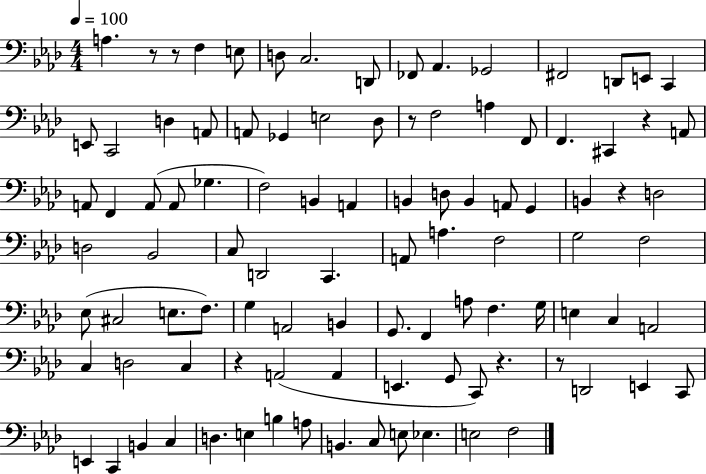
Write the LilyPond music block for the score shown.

{
  \clef bass
  \numericTimeSignature
  \time 4/4
  \key aes \major
  \tempo 4 = 100
  a4. r8 r8 f4 e8 | d8 c2. d,8 | fes,8 aes,4. ges,2 | fis,2 d,8 e,8 c,4 | \break e,8 c,2 d4 a,8 | a,8 ges,4 e2 des8 | r8 f2 a4 f,8 | f,4. cis,4 r4 a,8 | \break a,8 f,4 a,8( a,8 ges4. | f2) b,4 a,4 | b,4 d8 b,4 a,8 g,4 | b,4 r4 d2 | \break d2 bes,2 | c8 d,2 c,4. | a,8 a4. f2 | g2 f2 | \break ees8( cis2 e8. f8.) | g4 a,2 b,4 | g,8. f,4 a8 f4. g16 | e4 c4 a,2 | \break c4 d2 c4 | r4 a,2( a,4 | e,4. g,8 c,8) r4. | r8 d,2 e,4 c,8 | \break e,4 c,4 b,4 c4 | d4. e4 b4 a8 | b,4. c8 e8 ees4. | e2 f2 | \break \bar "|."
}